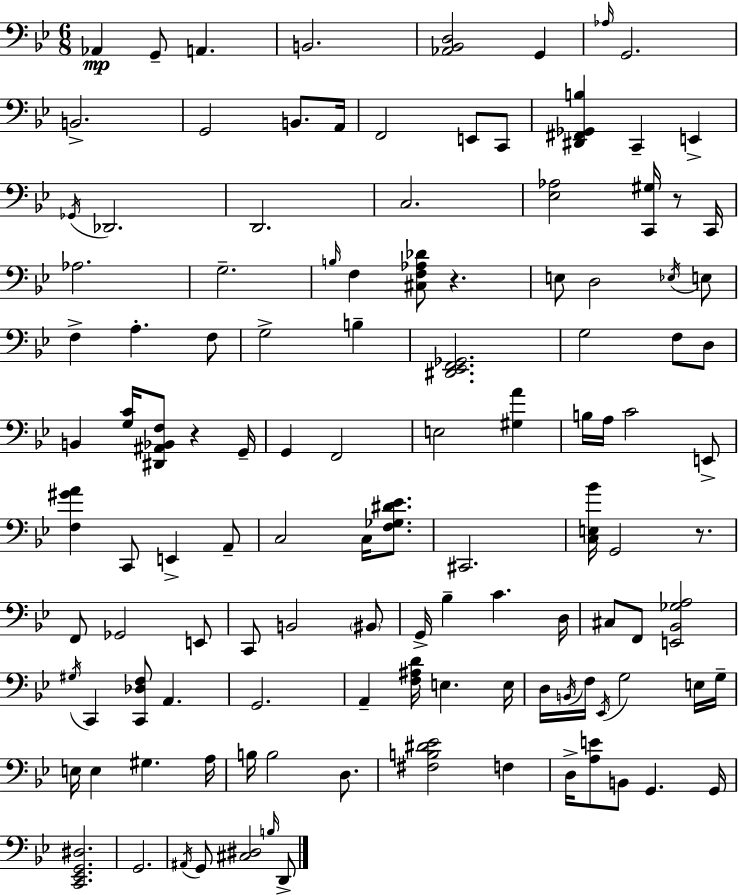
{
  \clef bass
  \numericTimeSignature
  \time 6/8
  \key g \minor
  aes,4\mp g,8-- a,4. | b,2. | <aes, bes, d>2 g,4 | \grace { aes16 } g,2. | \break b,2.-> | g,2 b,8. a,16 | f,2 e,8 c,8 | <dis, fis, ges, b>4 c,4-- e,4-> | \break \acciaccatura { ges,16 } des,2. | d,2. | c2. | <ees aes>2 <c, gis>16 r8 c,16 | \break aes2. | g2.-- | \grace { b16 } f4 <cis f aes des'>8 r4. | e8 d2 \acciaccatura { ees16 } e8 | \break f4-> a4.-. f8 | g2-> b4-- | <dis, ees, f, ges,>2. | g2 f8 d8 | \break b,4 <g c'>16 <dis, ais, bes, f>8 r4 g,16-- | g,4 f,2 | e2 <gis a'>4 | b16 a16 c'2 e,8-> | \break <f gis' a'>4 c,8 e,4-> a,8-- | c2 c16 <f ges dis' ees'>8. | cis,2. | <c e bes'>16 g,2 r8. | \break f,8 ges,2 e,8 | c,8 b,2 \parenthesize bis,8 | g,16-> bes4-- c'4. d16 | cis8 f,8 <e, bes, ges a>2 | \break \acciaccatura { gis16 } c,4 <c, des f>8 a,4. | g,2. | a,4-- <f ais d'>16 e4. e16 | d16 \acciaccatura { b,16 } f16 \acciaccatura { ees,16 } g2 e16 g16-- | \break e16 e4 gis4. a16 | b16 b2 d8. | <fis b dis' ees'>2 f4 | d16-> <a e'>8 b,8 g,4. g,16 | \break <c, ees, g, dis>2. | g,2. | \acciaccatura { ais,16 } g,8 <cis dis>2 \grace { b16 } d,8-> | \bar "|."
}